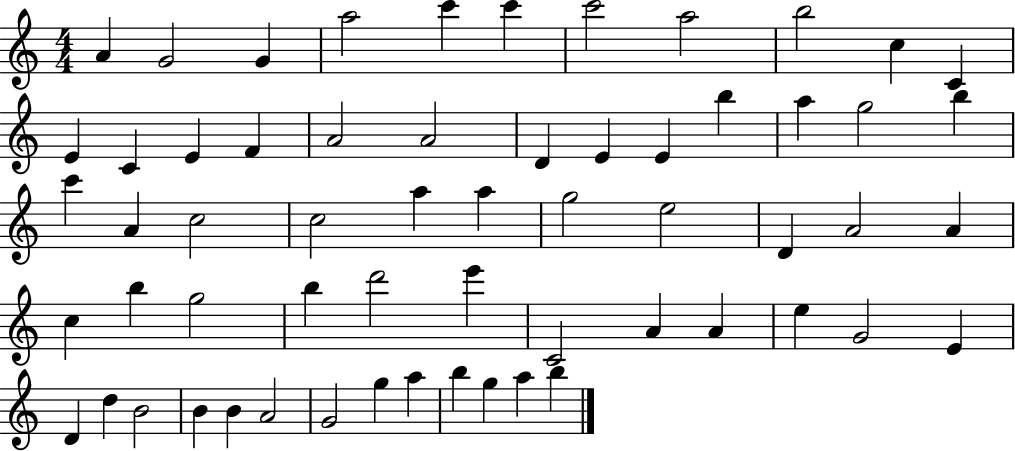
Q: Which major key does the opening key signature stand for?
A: C major